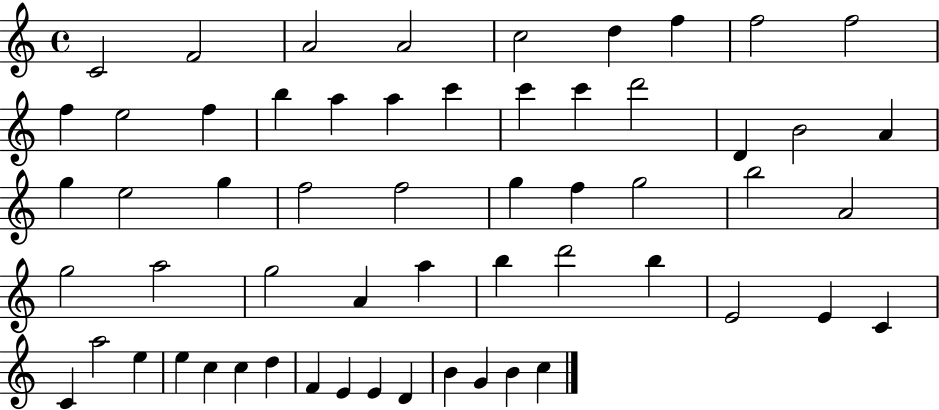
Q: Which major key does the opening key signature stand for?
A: C major